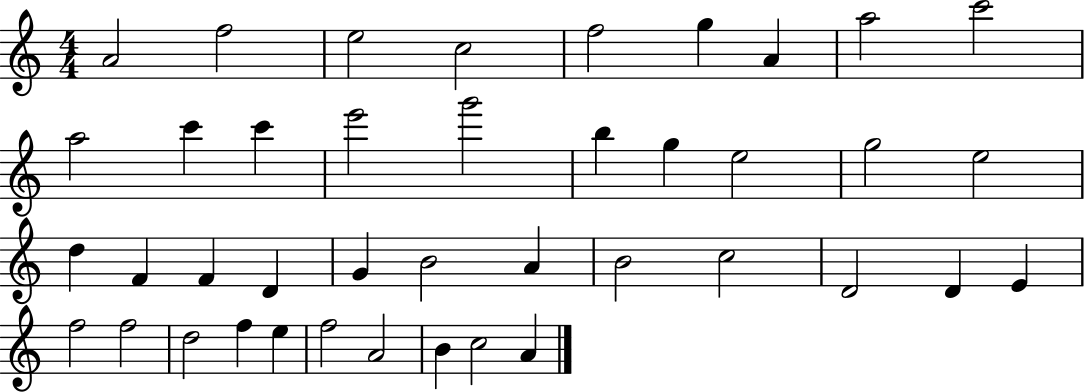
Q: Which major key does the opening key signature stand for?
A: C major